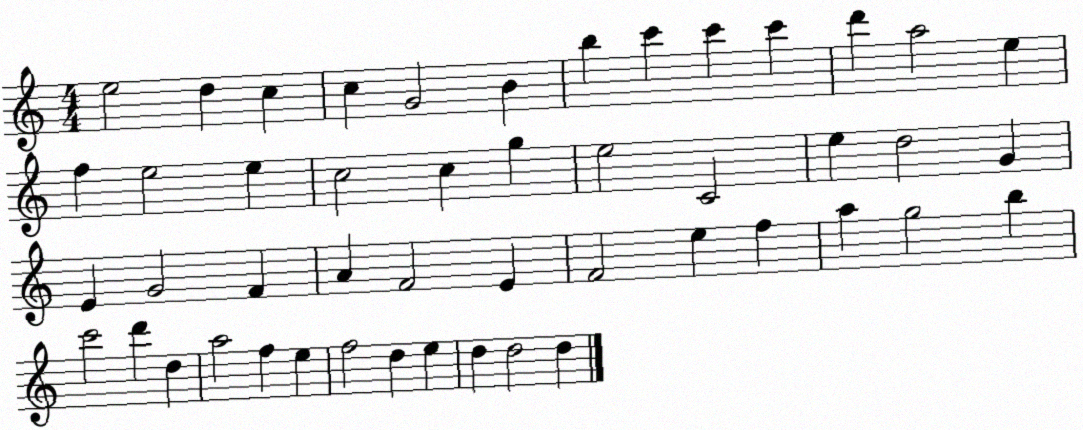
X:1
T:
M:4/4
L:1/8
K:C
e4 d2 c2 | c2 G4 B2 | b2 c'2 c'2 c'2 | d'2 a4 e2 |
f2 e4 e2 | c4 c2 g2 | e4 C4 | e2 d4 G2 |
E2 G4 F2 | A2 F4 E2 | F4 e2 f2 | a2 g4 b2 |
c'4 d'2 d2 | a4 f2 e2 | f4 d2 e2 | d2 d4 d2 |]